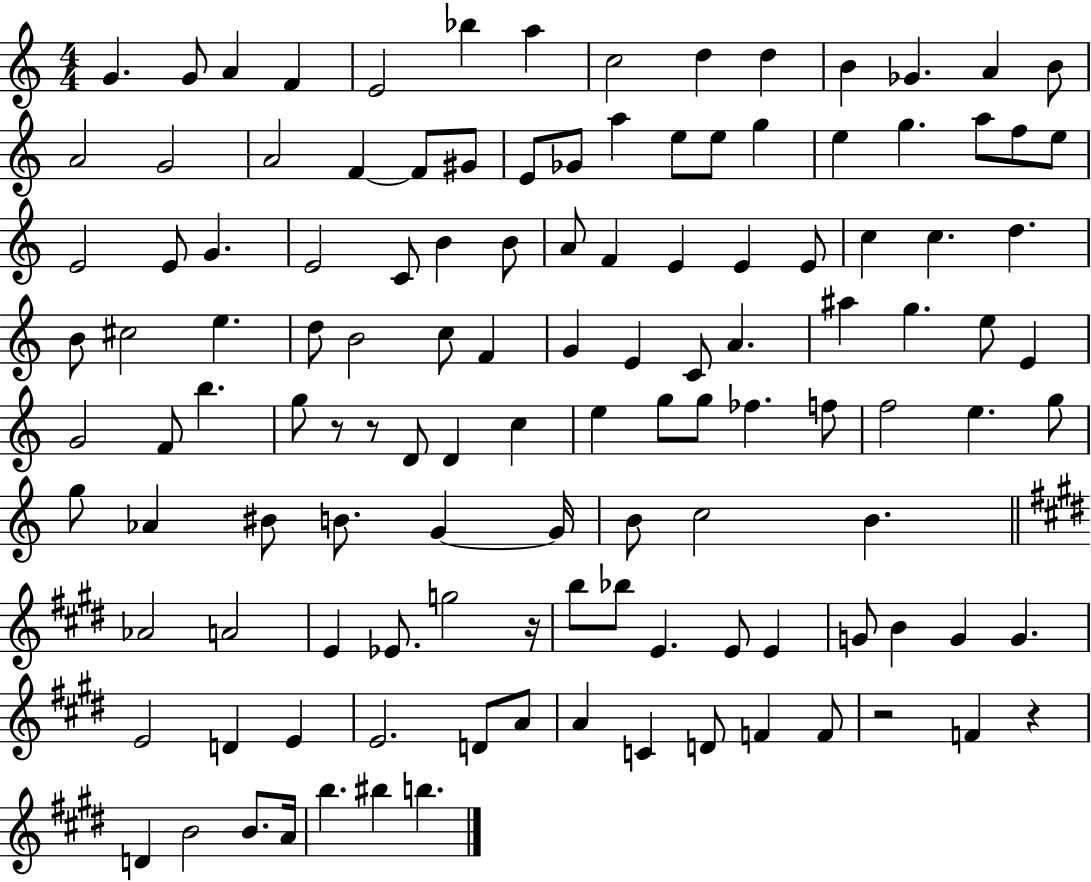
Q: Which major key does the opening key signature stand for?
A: C major